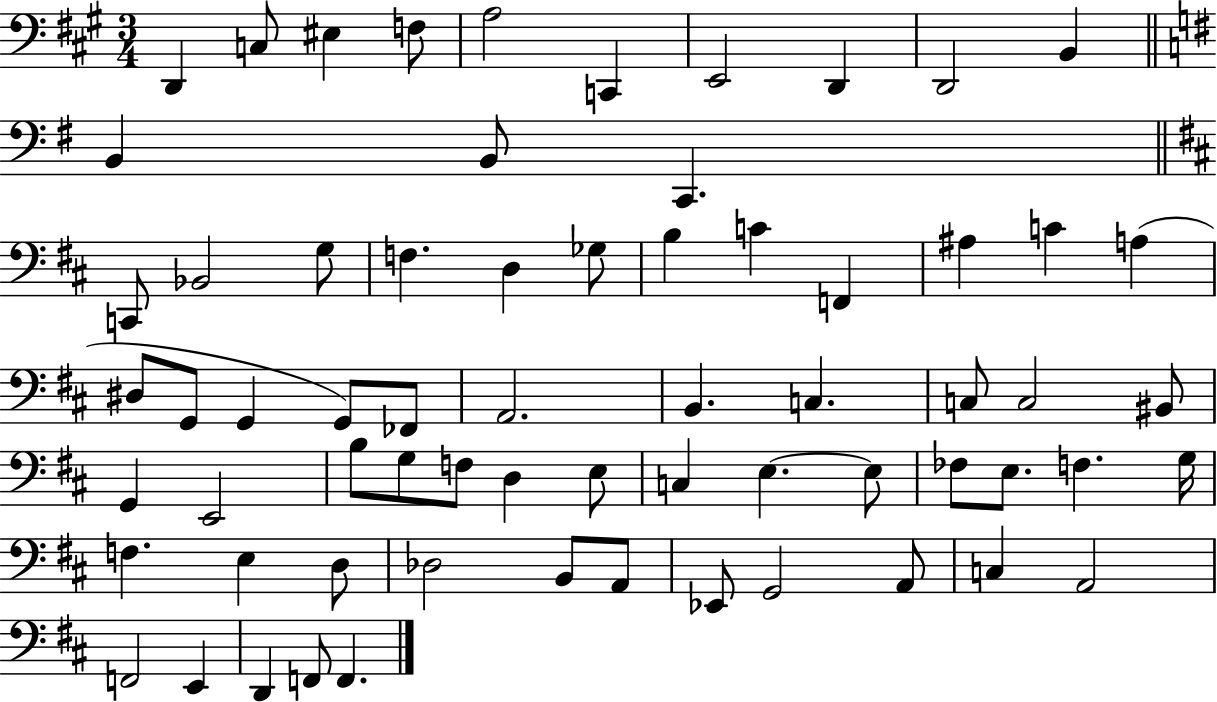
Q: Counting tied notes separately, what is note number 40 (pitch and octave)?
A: G3